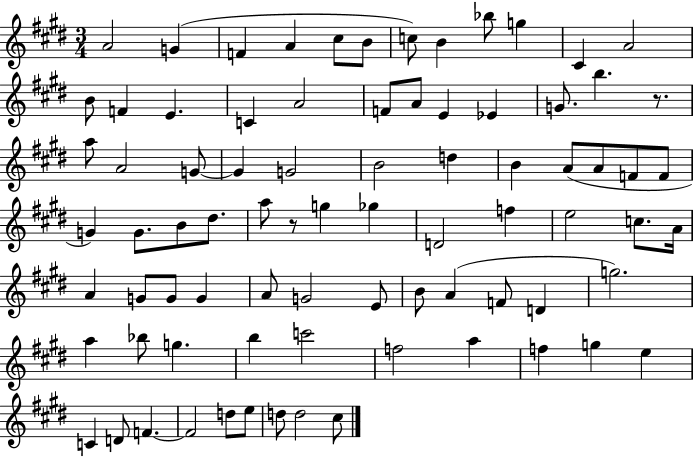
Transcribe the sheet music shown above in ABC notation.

X:1
T:
M:3/4
L:1/8
K:E
A4 (=G2 | =F2 A2 c B | =c) B2 _b =g2 | C2 A4 |
B =F2 E3 | =C2 A4 | =F A E2 _E2 | =G3/2 b3 z3/2 |
a A4 =G- | =G2 =G4 | B4 =d2 | B2 (A A =F =F |
=G2) =G3/2 B d3/2 | a z =g2 _g2 | =D4 =f2 | e4 =c3/2 A/2 |
A2 =G =G =G2 | A =G4 E | B (A2 =F =D2 | =g6) |
a2 _b =g3 | b2 =c'4 | =f4 a2 | =f2 =g2 e2 |
=C2 =D =F3- | =F4 =d e | =d =d4 c |]